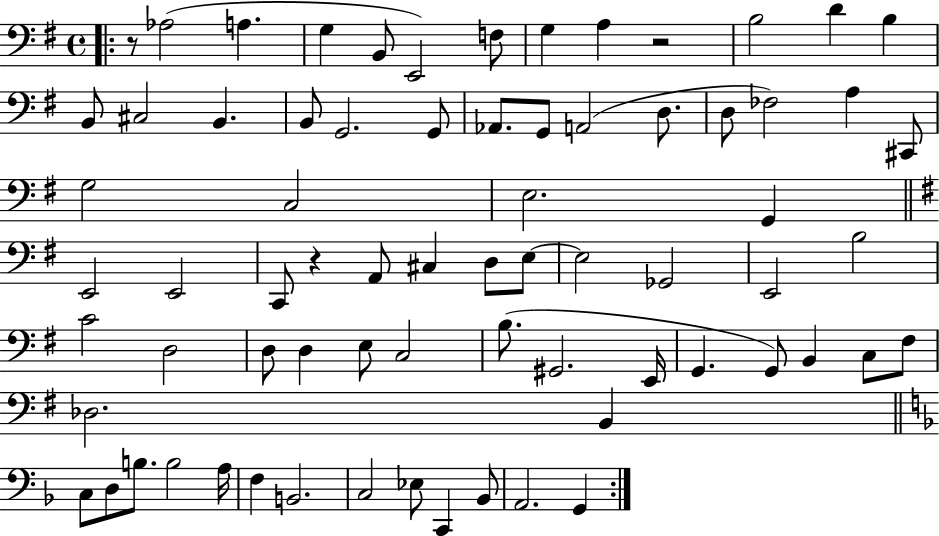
X:1
T:
M:C
L:1/8
K:G clef=bass
|: z (_A,4 =A,3 | G,2 B,, E,,4) =F, | G,2 A,2 z4 | B,4 D2 B,2 |
B,, ^C,4 B,,3 | B,, G,,6 G,, | _A,,3/2 G,, (=A,,4 D,3/2 | D, _F,4) A,2 ^C,, |
G,4 C,4 | E,6 G,,2 ||
K:G clef=bass
E,,4 E,,4 | C,, z2 A,, ^C,2 D, E,- | E,4 _G,,4 | E,,4 B,4 |
C4 D,4 | D, D,2 E, C,4 | (B,3/2 ^G,,6 E,,/2 | G,,3 G,,) B,,2 C, F, |
_D,6 B,,2 ||
K:Dm clef=bass
C, D, =B,3/2 =B,4 A,/2 | F,2 =B,,6 | C,4 _E, C,,2 B,, | A,,6 G,,2 :|